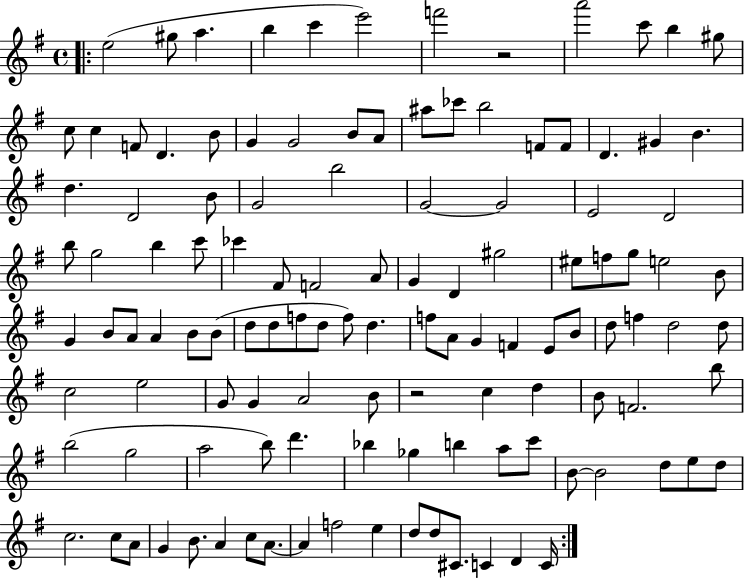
E5/h G#5/e A5/q. B5/q C6/q E6/h F6/h R/h A6/h C6/e B5/q G#5/e C5/e C5/q F4/e D4/q. B4/e G4/q G4/h B4/e A4/e A#5/e Cb6/e B5/h F4/e F4/e D4/q. G#4/q B4/q. D5/q. D4/h B4/e G4/h B5/h G4/h G4/h E4/h D4/h B5/e G5/h B5/q C6/e Cb6/q F#4/e F4/h A4/e G4/q D4/q G#5/h E#5/e F5/e G5/e E5/h B4/e G4/q B4/e A4/e A4/q B4/e B4/e D5/e D5/e F5/e D5/e F5/e D5/q. F5/e A4/e G4/q F4/q E4/e B4/e D5/e F5/q D5/h D5/e C5/h E5/h G4/e G4/q A4/h B4/e R/h C5/q D5/q B4/e F4/h. B5/e B5/h G5/h A5/h B5/e D6/q. Bb5/q Gb5/q B5/q A5/e C6/e B4/e B4/h D5/e E5/e D5/e C5/h. C5/e A4/e G4/q B4/e. A4/q C5/e A4/e. A4/q F5/h E5/q D5/e D5/e C#4/e. C4/q D4/q C4/s